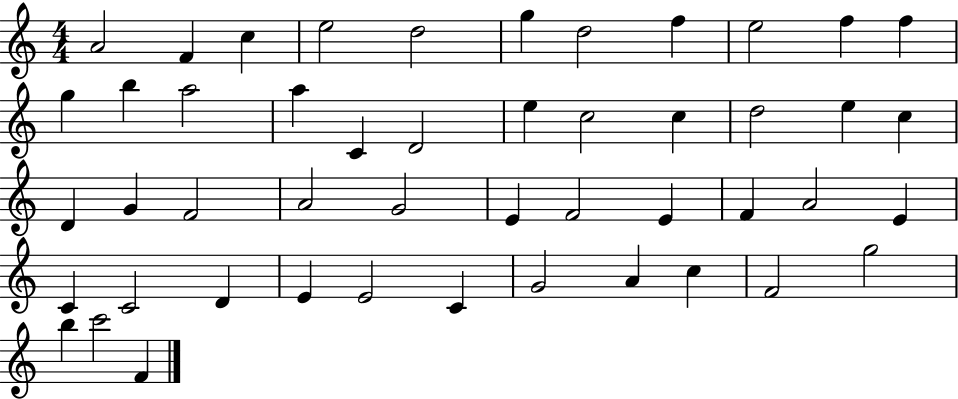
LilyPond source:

{
  \clef treble
  \numericTimeSignature
  \time 4/4
  \key c \major
  a'2 f'4 c''4 | e''2 d''2 | g''4 d''2 f''4 | e''2 f''4 f''4 | \break g''4 b''4 a''2 | a''4 c'4 d'2 | e''4 c''2 c''4 | d''2 e''4 c''4 | \break d'4 g'4 f'2 | a'2 g'2 | e'4 f'2 e'4 | f'4 a'2 e'4 | \break c'4 c'2 d'4 | e'4 e'2 c'4 | g'2 a'4 c''4 | f'2 g''2 | \break b''4 c'''2 f'4 | \bar "|."
}